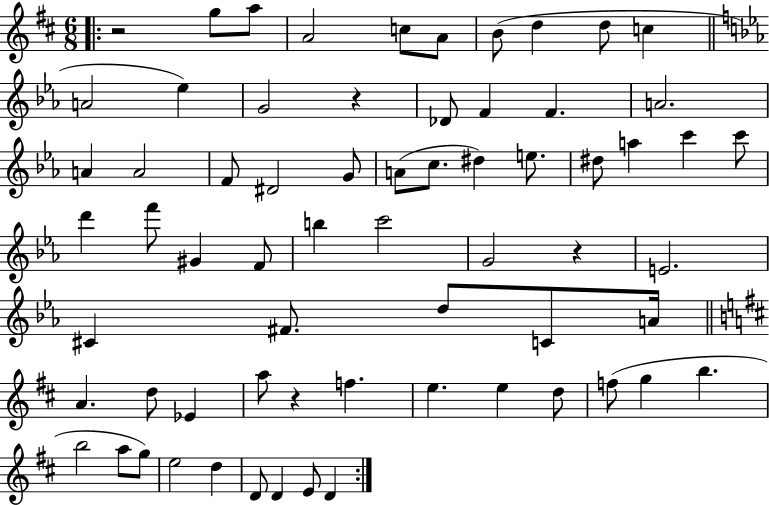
R/h G5/e A5/e A4/h C5/e A4/e B4/e D5/q D5/e C5/q A4/h Eb5/q G4/h R/q Db4/e F4/q F4/q. A4/h. A4/q A4/h F4/e D#4/h G4/e A4/e C5/e. D#5/q E5/e. D#5/e A5/q C6/q C6/e D6/q F6/e G#4/q F4/e B5/q C6/h G4/h R/q E4/h. C#4/q F#4/e. D5/e C4/e A4/s A4/q. D5/e Eb4/q A5/e R/q F5/q. E5/q. E5/q D5/e F5/e G5/q B5/q. B5/h A5/e G5/e E5/h D5/q D4/e D4/q E4/e D4/q